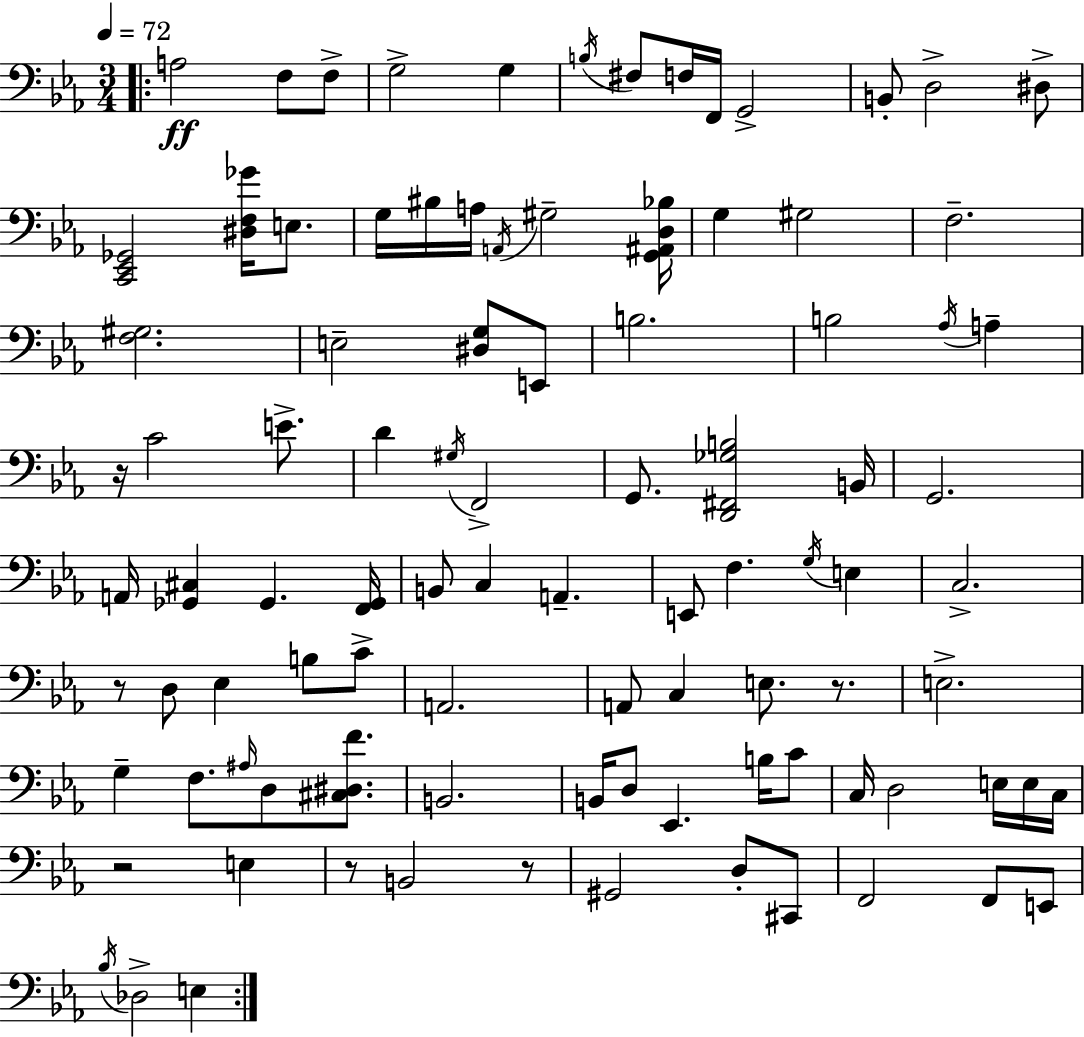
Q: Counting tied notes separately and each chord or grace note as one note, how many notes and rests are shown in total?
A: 96